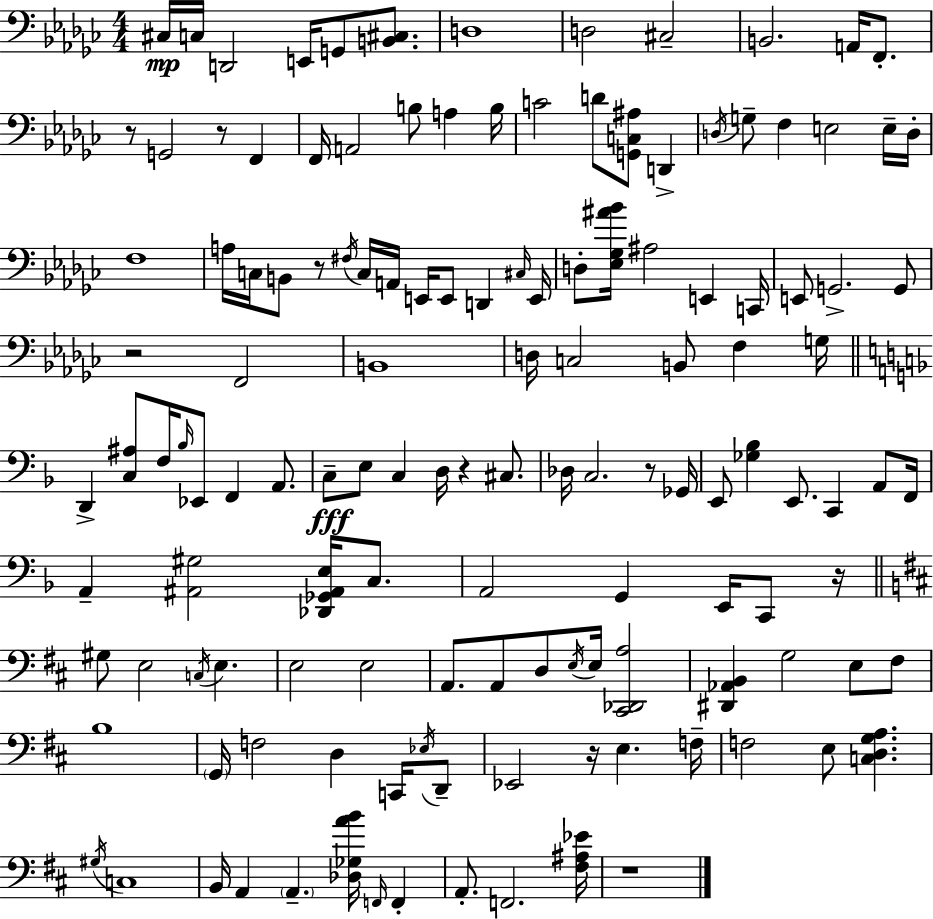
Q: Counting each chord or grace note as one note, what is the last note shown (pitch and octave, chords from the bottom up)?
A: [F#3,A#3,Eb4]